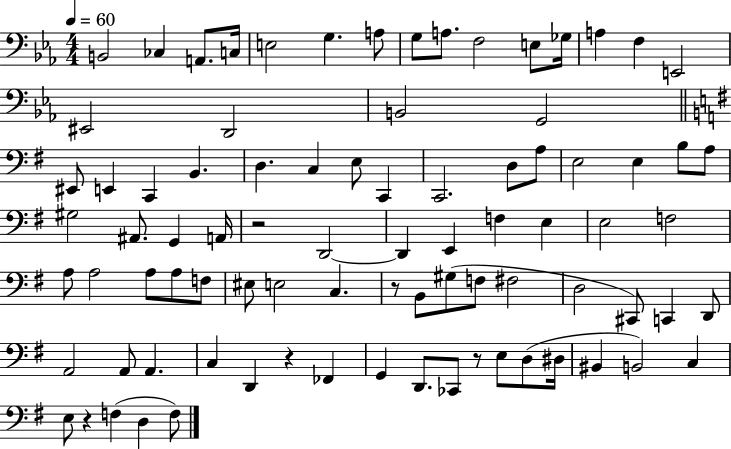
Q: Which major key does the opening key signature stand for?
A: Eb major